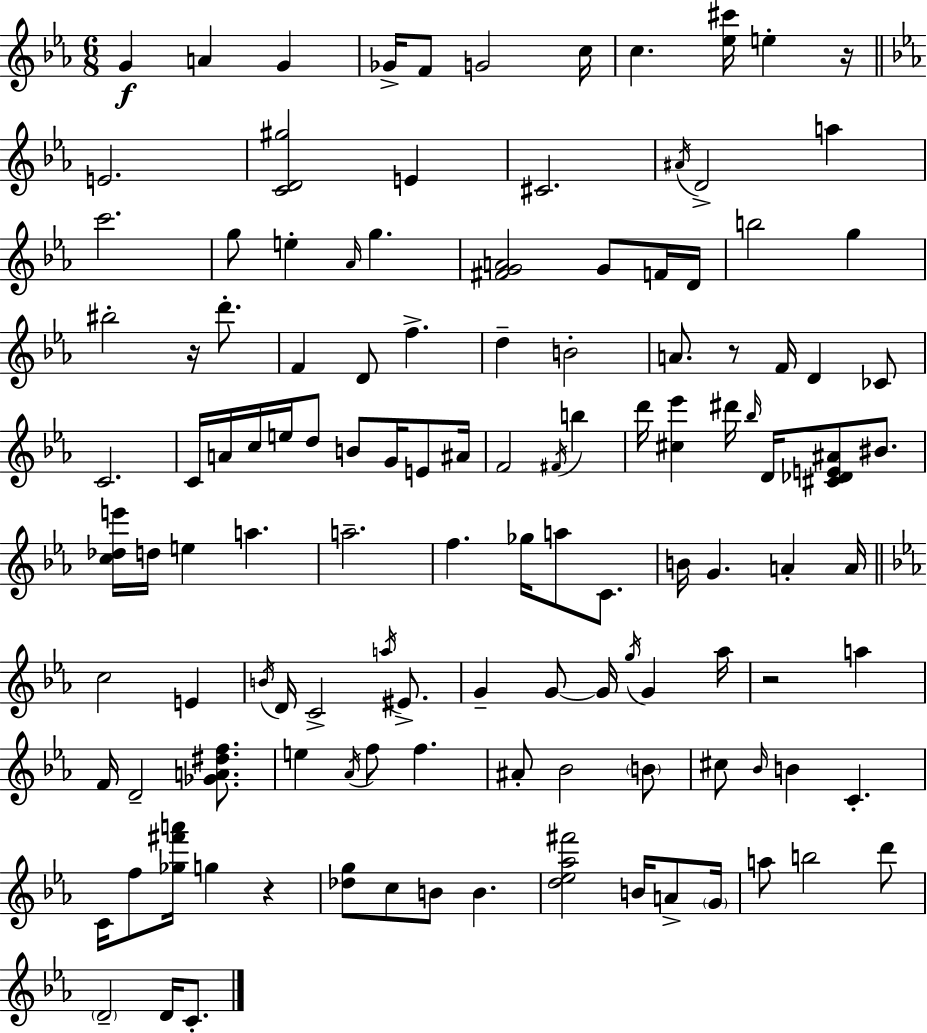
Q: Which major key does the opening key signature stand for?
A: Eb major